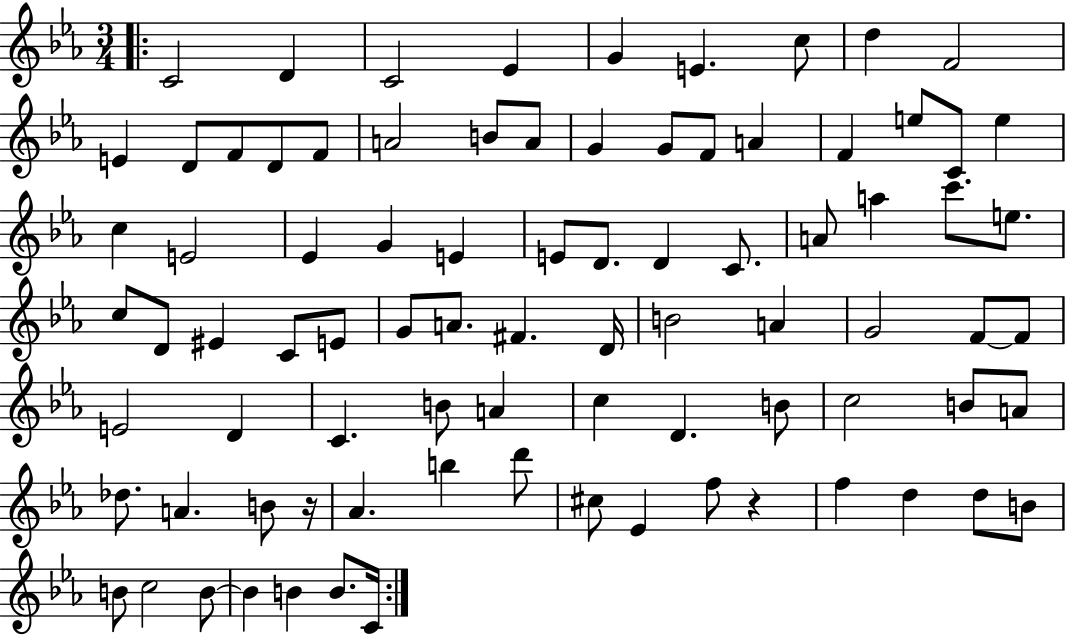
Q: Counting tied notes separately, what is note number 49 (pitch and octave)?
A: A4